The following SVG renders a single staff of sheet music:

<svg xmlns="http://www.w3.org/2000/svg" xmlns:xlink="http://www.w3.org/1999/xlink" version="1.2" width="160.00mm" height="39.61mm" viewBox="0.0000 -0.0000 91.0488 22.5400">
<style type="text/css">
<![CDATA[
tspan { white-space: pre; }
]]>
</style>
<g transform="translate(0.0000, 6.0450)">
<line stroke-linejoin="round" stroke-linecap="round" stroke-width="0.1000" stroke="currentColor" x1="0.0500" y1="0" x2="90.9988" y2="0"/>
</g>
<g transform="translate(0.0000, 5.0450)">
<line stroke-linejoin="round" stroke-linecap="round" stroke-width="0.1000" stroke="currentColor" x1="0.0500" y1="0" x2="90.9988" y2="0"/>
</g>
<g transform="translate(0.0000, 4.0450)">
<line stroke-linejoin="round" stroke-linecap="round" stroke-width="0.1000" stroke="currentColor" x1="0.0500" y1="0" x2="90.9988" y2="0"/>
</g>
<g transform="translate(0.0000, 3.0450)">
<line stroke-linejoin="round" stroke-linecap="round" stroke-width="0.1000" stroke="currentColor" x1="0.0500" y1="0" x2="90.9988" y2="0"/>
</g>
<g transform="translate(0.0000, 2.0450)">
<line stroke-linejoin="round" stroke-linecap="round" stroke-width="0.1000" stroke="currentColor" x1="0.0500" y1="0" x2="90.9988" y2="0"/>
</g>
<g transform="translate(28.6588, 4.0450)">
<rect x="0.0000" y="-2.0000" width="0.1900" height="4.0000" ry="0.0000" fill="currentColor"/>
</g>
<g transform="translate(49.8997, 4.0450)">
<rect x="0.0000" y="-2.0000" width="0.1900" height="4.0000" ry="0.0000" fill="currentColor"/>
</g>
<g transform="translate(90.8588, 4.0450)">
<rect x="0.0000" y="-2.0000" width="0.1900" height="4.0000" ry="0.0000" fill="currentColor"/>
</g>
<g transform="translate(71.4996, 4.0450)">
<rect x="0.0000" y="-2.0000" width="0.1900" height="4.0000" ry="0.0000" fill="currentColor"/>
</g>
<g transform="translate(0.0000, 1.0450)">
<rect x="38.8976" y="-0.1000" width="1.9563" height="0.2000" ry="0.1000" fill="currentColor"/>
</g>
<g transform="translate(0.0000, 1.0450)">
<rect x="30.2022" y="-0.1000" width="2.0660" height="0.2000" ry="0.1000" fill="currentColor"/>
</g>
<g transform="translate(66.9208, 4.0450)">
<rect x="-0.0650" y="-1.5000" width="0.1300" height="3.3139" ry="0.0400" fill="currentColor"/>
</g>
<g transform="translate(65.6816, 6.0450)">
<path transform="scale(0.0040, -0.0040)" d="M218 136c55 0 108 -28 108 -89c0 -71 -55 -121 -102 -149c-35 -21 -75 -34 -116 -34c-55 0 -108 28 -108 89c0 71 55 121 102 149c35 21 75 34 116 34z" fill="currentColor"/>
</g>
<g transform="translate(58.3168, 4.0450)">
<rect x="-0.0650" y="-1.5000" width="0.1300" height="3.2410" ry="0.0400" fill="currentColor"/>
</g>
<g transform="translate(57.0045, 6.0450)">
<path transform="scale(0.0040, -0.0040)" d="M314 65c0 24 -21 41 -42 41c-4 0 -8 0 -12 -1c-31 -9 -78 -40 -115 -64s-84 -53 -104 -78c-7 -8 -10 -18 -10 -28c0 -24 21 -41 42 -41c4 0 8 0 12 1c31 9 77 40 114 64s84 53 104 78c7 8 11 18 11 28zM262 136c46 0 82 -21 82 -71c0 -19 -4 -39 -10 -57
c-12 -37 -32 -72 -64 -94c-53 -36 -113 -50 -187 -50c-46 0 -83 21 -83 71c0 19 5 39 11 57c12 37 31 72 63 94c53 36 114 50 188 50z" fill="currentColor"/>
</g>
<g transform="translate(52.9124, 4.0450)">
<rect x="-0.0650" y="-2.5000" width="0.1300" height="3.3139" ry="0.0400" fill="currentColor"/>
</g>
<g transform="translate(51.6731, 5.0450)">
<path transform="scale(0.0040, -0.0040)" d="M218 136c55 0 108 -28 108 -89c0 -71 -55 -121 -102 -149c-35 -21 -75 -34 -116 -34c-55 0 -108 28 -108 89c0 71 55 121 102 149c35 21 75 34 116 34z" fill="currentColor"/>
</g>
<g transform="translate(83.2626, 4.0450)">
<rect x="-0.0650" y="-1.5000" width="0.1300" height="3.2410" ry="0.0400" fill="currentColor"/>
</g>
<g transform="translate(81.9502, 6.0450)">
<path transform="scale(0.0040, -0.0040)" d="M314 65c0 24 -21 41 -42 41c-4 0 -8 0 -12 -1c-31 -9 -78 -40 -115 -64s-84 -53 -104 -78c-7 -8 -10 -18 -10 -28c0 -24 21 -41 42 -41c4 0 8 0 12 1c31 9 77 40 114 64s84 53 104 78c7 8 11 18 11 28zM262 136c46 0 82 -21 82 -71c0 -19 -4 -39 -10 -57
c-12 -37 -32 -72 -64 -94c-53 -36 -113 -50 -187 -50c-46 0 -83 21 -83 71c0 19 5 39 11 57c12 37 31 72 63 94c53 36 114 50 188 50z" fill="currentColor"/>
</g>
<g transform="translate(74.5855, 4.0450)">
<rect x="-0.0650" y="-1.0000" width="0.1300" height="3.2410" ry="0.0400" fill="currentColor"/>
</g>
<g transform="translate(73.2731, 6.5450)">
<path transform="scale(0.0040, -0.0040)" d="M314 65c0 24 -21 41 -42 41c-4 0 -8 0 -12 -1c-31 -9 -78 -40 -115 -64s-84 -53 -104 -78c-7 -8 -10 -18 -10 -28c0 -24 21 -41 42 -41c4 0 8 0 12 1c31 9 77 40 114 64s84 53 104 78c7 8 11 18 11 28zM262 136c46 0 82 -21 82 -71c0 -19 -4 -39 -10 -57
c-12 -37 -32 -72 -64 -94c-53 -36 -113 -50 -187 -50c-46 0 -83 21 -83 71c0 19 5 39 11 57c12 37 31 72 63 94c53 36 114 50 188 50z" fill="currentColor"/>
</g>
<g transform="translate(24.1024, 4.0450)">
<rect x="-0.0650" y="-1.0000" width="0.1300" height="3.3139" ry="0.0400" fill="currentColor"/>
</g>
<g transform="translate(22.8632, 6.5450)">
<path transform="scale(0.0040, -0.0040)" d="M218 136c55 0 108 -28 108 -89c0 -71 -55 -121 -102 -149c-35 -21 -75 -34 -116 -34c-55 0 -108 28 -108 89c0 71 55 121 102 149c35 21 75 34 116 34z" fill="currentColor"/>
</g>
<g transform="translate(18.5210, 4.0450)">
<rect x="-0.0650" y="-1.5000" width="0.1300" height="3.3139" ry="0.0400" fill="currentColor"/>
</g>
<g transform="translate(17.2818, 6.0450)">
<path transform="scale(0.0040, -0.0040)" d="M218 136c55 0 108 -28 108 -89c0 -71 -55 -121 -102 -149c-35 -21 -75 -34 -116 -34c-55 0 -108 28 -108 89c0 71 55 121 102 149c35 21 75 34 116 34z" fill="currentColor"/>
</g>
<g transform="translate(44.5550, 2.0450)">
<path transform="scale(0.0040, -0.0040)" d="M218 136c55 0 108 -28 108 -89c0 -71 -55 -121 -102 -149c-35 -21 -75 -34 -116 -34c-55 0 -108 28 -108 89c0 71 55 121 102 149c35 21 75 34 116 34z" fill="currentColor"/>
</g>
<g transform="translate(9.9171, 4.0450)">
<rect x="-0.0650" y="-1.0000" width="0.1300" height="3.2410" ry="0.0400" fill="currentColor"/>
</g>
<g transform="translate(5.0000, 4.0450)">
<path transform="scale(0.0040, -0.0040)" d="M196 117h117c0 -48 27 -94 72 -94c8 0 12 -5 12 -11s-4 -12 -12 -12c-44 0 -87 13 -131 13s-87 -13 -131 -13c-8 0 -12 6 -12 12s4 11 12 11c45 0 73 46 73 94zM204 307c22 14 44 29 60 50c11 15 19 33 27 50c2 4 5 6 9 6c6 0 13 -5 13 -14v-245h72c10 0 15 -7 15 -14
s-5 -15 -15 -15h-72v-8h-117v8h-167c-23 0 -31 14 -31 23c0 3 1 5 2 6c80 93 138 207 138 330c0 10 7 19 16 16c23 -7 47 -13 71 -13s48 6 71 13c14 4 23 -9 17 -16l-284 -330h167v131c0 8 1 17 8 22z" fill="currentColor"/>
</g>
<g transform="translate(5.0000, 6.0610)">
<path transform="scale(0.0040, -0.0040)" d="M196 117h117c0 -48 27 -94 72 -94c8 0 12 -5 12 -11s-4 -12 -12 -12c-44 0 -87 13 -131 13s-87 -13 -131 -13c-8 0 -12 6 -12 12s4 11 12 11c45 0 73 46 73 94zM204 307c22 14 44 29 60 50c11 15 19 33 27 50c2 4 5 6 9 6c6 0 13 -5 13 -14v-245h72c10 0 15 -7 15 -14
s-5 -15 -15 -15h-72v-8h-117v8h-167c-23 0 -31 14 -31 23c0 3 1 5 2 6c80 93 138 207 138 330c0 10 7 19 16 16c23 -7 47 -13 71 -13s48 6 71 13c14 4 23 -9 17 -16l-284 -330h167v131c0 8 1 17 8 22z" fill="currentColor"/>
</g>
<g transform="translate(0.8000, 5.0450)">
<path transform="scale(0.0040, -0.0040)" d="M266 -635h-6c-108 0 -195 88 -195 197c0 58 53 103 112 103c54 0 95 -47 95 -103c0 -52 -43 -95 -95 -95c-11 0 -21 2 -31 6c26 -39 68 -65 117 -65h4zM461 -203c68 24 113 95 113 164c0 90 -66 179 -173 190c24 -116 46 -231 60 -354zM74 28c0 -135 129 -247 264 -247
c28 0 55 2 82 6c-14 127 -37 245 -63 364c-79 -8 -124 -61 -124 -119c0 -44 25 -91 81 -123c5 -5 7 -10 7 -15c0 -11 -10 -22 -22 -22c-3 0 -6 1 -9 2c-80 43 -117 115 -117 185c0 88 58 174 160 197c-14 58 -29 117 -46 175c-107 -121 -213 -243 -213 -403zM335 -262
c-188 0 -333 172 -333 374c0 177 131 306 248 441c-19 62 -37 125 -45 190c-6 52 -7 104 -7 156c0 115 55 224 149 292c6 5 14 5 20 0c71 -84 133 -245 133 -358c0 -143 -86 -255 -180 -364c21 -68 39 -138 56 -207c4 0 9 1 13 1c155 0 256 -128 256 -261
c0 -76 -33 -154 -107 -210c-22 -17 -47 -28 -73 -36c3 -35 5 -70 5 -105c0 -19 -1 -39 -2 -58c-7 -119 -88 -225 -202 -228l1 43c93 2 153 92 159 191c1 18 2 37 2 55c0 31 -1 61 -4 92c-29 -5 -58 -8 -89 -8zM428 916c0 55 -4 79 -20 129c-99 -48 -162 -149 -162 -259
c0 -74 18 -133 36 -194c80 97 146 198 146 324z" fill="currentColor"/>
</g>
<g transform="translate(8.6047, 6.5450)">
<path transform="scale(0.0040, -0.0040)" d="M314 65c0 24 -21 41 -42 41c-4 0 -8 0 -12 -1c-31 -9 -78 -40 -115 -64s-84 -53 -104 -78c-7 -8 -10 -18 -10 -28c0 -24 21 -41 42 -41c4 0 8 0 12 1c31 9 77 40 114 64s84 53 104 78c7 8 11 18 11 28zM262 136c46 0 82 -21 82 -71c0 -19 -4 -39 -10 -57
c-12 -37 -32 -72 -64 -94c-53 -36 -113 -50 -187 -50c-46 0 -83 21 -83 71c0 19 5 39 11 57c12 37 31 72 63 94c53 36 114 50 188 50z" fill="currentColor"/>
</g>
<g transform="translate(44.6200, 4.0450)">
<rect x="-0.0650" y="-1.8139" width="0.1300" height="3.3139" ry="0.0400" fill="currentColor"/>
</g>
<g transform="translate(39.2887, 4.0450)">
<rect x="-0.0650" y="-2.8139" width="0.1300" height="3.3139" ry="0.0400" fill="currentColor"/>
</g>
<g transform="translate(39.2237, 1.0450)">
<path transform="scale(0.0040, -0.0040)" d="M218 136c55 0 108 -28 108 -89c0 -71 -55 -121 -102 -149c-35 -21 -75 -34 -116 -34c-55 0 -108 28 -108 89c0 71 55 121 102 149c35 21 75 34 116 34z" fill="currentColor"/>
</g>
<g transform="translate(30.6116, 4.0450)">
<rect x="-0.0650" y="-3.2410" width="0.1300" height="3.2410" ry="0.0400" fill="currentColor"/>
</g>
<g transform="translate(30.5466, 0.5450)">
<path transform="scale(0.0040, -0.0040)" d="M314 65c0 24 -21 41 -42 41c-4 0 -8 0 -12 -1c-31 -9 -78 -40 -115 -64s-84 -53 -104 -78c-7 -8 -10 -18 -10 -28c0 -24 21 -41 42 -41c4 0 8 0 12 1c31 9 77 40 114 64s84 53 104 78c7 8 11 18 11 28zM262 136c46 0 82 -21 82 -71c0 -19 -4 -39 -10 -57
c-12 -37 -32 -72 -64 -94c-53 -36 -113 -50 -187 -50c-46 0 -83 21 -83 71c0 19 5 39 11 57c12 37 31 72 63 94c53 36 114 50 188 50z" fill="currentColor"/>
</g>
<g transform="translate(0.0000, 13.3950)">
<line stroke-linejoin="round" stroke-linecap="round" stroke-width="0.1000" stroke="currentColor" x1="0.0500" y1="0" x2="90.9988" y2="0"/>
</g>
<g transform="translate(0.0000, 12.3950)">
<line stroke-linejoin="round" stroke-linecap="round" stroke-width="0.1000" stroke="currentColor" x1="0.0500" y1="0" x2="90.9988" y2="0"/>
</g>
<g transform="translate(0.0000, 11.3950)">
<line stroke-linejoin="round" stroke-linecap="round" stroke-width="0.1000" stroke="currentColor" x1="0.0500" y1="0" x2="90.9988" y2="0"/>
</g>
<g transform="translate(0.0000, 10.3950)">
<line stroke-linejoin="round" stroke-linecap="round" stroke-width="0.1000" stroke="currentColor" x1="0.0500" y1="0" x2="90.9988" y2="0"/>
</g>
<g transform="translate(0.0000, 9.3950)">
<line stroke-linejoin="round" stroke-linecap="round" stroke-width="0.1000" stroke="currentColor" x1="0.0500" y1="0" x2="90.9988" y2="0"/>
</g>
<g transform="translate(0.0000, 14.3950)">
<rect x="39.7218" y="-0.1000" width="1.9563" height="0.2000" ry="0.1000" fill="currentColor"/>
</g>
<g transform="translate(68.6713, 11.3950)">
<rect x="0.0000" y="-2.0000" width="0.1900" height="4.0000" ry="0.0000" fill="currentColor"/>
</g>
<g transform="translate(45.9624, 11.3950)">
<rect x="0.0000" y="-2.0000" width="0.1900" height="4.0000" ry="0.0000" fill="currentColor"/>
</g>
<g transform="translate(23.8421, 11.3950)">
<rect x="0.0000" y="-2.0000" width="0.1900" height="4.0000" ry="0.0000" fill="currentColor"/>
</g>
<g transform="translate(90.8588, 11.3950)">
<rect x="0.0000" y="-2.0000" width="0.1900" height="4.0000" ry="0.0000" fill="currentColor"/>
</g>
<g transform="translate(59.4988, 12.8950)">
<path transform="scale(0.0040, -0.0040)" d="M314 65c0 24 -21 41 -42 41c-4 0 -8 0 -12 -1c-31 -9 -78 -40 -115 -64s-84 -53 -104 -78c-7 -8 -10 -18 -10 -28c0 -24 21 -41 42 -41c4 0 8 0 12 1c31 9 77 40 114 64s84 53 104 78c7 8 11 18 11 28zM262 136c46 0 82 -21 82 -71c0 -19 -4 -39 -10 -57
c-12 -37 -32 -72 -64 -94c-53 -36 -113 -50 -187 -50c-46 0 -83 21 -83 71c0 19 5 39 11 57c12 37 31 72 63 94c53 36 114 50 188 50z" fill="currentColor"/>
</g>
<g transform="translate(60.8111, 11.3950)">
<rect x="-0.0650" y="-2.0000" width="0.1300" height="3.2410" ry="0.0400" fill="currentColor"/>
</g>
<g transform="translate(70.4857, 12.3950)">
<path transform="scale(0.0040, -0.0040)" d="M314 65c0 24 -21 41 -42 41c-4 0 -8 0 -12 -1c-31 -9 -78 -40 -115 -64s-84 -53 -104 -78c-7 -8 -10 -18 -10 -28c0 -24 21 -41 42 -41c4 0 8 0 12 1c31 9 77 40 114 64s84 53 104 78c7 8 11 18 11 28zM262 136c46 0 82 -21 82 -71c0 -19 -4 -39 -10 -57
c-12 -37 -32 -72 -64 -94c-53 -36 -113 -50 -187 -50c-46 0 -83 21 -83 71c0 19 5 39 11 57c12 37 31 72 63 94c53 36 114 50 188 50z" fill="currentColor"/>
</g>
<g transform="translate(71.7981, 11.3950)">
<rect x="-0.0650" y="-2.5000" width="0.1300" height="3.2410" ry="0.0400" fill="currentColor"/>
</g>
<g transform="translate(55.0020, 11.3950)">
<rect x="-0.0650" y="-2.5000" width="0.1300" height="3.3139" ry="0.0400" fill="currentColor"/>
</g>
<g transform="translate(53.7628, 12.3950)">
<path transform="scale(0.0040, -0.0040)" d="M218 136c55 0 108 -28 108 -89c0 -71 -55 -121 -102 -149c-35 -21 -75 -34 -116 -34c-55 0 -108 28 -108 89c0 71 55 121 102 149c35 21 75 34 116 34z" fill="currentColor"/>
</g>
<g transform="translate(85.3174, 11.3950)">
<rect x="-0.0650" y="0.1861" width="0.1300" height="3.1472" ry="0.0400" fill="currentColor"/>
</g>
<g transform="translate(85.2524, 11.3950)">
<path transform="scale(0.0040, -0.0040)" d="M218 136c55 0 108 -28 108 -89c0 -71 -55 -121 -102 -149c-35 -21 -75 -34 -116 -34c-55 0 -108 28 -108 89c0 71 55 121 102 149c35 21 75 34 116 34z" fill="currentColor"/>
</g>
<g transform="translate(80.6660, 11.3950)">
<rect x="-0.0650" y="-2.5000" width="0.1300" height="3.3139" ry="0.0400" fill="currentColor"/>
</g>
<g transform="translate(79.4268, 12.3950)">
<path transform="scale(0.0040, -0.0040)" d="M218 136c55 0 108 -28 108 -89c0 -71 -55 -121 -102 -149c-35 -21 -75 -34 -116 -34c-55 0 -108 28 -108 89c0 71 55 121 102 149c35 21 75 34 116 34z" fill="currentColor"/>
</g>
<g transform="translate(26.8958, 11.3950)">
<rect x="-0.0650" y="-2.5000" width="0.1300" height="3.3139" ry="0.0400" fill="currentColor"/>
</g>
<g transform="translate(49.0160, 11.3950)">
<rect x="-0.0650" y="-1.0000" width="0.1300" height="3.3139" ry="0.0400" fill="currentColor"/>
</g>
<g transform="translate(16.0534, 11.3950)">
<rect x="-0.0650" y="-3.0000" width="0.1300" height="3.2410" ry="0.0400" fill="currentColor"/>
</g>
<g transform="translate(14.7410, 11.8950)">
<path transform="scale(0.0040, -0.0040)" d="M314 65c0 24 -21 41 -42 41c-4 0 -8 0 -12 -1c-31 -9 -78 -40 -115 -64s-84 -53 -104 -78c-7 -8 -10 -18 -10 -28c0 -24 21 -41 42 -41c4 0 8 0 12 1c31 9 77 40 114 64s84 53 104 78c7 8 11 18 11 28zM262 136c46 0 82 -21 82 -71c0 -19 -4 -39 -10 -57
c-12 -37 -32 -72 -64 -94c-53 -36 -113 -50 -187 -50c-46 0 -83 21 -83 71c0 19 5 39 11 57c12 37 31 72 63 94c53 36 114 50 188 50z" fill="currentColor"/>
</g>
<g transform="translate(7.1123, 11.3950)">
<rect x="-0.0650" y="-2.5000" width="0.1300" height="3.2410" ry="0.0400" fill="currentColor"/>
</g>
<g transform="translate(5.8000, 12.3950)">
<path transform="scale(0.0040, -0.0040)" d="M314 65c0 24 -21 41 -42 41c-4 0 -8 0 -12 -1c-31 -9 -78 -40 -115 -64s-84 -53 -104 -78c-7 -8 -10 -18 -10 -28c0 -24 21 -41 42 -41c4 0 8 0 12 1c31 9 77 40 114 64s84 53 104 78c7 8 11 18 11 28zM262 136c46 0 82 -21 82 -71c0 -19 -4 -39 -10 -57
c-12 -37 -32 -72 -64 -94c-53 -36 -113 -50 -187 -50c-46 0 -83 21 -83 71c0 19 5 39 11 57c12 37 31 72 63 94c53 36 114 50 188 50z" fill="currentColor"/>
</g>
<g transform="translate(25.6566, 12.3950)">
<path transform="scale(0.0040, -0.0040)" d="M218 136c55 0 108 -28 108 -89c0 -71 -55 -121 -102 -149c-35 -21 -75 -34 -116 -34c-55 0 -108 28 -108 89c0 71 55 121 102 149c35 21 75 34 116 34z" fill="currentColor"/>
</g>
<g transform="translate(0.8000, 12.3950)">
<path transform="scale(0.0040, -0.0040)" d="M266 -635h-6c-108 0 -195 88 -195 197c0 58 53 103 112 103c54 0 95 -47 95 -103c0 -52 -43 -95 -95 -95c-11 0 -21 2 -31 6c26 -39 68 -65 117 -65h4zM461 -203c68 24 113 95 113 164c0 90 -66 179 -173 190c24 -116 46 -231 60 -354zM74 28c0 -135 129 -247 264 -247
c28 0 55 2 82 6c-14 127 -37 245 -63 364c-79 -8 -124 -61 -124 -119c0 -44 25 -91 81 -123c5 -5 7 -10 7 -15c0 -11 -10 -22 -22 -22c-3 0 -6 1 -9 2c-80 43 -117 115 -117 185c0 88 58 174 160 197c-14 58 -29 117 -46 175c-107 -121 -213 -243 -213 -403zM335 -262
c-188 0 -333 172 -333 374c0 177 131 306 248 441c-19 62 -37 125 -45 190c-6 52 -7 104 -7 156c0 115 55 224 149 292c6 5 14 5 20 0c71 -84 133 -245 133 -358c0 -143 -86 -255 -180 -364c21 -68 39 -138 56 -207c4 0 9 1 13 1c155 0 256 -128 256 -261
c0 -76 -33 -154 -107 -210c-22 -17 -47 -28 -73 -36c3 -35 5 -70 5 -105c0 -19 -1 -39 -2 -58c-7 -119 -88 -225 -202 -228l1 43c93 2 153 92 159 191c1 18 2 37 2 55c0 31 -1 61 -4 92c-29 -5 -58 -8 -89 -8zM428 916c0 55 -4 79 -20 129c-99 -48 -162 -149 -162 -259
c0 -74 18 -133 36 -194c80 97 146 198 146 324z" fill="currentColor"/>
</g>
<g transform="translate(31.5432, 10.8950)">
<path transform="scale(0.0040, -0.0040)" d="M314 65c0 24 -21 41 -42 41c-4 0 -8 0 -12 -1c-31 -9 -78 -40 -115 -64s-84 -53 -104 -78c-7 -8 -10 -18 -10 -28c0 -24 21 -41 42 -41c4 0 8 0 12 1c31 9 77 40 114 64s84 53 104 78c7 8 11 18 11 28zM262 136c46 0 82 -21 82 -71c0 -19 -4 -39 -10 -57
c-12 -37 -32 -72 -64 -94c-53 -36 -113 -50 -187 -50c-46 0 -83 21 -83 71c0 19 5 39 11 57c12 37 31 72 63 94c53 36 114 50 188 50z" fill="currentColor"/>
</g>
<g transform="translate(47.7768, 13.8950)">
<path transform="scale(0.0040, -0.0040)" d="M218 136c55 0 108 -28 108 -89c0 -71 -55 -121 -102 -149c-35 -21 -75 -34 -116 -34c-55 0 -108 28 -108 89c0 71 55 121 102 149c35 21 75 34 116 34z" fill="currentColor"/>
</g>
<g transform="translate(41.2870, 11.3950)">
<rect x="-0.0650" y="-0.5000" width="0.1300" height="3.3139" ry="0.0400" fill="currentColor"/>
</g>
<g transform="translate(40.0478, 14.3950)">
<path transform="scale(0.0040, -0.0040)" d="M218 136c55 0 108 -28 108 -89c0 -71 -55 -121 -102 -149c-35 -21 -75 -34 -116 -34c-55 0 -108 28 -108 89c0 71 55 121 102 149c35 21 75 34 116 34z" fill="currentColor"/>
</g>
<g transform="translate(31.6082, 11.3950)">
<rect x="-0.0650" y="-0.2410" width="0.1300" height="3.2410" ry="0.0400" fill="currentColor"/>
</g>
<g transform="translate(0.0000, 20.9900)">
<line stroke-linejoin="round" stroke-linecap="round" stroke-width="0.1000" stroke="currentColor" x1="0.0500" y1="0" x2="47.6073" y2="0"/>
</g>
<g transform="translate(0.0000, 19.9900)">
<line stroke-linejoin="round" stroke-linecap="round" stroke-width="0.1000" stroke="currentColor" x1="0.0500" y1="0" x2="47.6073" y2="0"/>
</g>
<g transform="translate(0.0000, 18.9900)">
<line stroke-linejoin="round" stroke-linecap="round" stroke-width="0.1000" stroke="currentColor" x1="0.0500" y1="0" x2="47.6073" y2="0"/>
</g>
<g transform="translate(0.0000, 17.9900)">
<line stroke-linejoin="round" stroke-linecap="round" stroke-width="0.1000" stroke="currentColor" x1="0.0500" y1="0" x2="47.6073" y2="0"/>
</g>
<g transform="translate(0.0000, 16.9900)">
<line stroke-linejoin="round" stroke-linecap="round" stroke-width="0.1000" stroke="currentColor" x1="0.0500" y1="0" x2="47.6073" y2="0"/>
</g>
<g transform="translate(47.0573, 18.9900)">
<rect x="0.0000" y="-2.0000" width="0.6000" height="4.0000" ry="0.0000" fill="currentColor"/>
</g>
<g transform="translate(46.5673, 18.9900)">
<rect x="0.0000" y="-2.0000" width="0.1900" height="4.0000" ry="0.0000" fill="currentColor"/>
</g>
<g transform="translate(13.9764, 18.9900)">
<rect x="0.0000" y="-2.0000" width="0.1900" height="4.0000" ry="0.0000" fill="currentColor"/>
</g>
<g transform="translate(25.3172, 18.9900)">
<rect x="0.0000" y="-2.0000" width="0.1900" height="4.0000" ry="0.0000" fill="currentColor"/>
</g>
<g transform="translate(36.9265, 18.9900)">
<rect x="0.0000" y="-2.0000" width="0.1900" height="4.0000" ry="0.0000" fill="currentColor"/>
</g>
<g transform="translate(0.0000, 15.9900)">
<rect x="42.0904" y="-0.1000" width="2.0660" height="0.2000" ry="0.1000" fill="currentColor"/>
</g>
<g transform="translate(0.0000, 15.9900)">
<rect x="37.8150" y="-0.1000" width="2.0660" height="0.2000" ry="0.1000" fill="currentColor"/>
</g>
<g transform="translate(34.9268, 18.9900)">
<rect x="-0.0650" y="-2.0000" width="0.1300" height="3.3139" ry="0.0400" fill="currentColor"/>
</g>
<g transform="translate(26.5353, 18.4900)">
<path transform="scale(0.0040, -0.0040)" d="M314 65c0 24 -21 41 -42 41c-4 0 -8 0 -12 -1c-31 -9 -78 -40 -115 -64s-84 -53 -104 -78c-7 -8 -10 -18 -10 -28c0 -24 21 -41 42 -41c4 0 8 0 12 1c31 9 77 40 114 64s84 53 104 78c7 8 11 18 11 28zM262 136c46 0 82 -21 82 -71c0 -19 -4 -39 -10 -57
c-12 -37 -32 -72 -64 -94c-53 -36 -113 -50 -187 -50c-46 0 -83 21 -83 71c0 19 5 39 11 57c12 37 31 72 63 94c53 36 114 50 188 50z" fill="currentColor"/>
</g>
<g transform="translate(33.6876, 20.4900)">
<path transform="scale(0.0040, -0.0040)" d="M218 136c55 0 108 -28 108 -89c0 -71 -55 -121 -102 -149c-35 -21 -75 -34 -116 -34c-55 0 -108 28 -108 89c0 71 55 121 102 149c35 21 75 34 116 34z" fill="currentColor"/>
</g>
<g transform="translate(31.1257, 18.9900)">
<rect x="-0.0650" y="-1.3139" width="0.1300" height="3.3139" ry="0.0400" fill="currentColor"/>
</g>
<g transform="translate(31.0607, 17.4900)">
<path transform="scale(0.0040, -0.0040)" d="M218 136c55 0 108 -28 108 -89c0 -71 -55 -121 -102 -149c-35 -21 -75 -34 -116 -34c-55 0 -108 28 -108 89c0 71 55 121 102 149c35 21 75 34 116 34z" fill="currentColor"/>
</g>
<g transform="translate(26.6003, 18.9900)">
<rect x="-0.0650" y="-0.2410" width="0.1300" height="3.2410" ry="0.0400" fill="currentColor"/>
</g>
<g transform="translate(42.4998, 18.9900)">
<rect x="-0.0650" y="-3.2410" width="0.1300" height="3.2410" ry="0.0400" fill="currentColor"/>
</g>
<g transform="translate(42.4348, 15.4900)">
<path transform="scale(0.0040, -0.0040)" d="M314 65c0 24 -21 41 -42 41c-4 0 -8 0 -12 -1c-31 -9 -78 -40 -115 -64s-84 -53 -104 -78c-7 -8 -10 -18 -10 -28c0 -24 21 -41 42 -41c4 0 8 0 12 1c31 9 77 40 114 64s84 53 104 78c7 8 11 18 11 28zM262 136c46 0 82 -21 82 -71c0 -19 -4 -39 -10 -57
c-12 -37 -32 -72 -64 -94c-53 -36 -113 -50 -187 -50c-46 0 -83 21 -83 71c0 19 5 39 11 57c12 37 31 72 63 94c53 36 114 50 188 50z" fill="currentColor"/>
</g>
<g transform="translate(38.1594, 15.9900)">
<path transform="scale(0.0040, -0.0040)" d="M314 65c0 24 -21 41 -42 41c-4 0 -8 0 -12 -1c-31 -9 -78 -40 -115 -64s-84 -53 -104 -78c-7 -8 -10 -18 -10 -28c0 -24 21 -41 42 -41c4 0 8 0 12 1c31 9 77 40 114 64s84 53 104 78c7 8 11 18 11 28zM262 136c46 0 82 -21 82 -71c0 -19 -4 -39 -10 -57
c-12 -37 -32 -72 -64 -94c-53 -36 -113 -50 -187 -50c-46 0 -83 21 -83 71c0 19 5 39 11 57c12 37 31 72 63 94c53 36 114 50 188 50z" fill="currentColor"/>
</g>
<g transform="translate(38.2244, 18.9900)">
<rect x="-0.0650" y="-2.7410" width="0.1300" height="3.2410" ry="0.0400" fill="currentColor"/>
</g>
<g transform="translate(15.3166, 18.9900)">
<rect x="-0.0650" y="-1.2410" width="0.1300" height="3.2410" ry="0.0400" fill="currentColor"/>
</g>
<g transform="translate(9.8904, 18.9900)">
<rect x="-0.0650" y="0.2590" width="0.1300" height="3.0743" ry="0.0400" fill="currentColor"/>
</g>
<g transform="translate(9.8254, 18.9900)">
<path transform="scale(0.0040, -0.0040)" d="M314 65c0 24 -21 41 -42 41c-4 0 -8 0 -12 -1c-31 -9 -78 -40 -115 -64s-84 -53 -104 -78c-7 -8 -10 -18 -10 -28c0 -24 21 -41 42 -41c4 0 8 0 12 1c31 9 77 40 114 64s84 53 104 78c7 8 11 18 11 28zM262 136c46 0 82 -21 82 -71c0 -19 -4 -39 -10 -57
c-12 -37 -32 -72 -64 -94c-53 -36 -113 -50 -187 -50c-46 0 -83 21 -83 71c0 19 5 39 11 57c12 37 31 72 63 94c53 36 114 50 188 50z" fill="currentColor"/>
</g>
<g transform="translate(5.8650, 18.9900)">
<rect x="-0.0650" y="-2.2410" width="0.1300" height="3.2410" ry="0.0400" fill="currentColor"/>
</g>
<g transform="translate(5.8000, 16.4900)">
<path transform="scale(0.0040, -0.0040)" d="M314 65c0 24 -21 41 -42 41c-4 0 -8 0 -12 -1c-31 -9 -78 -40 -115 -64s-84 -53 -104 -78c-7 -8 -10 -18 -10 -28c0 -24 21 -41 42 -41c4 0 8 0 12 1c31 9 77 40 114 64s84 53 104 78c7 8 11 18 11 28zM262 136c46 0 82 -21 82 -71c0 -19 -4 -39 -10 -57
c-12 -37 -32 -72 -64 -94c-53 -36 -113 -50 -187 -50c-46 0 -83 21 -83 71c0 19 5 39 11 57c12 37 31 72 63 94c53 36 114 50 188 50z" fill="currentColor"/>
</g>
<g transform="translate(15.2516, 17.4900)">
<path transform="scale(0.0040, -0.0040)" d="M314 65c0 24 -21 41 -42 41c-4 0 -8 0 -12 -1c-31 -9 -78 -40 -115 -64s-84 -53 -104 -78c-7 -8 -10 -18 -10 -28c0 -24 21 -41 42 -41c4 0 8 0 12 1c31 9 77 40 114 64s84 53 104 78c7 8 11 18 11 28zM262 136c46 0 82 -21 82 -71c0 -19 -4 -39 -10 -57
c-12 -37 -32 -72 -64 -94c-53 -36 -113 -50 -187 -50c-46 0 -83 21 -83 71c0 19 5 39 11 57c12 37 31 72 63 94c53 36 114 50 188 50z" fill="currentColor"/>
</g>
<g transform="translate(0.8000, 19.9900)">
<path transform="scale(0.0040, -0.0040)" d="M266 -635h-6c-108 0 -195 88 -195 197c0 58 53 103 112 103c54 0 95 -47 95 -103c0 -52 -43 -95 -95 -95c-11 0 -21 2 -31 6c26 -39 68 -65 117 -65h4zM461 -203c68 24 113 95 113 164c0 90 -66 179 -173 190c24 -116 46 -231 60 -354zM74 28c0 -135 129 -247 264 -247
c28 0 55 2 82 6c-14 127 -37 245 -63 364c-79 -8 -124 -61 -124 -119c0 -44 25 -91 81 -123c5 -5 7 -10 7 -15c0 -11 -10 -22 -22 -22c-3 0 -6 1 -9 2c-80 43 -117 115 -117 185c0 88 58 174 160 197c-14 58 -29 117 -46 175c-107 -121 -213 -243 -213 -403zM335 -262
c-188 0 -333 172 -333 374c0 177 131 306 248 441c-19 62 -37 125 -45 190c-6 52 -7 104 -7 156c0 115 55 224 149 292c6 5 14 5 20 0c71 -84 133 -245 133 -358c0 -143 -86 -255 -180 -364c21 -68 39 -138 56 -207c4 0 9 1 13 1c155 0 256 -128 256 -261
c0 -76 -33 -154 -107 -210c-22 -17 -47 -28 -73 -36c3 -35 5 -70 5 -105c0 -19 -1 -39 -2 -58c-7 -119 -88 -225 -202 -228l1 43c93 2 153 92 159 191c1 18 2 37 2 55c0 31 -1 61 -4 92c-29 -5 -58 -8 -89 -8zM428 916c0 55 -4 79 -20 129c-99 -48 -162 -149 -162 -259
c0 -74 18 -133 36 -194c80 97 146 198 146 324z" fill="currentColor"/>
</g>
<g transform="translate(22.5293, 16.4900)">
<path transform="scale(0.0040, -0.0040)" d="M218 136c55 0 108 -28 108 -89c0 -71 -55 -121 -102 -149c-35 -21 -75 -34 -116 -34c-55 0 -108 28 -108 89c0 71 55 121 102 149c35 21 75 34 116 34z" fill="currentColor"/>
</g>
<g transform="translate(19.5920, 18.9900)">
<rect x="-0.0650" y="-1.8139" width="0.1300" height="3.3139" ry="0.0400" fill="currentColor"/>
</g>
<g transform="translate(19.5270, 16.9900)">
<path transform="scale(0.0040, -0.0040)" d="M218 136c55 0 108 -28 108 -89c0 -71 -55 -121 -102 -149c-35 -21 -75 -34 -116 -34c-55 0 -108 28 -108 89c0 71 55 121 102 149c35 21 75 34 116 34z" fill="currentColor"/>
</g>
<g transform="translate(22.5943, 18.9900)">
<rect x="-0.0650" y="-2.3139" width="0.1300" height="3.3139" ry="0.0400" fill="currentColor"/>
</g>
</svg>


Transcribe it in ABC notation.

X:1
T:
M:4/4
L:1/8
K:C
D4 E2 D2 | b4 a2 f2 | G2 E4 E2 | D4 E4 |
G4 A4 | G2 c4 C2 | D2 G2 F4 | G4 G2 B2 |
g4 B4 | e4 f2 g2 | c4 e2 F2 | a4 b4 |]